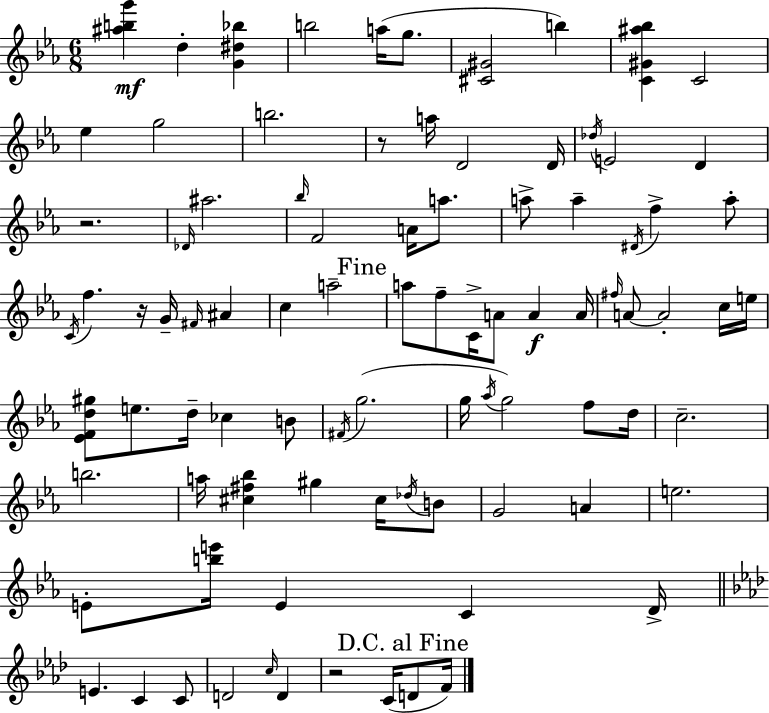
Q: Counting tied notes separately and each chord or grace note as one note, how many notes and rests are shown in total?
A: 89